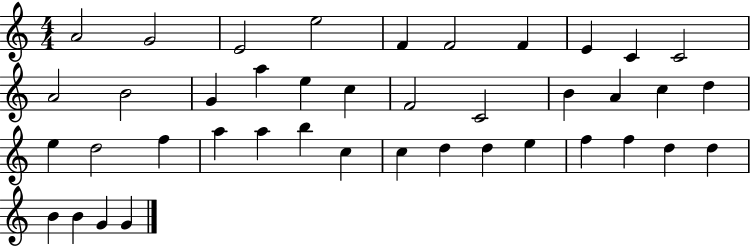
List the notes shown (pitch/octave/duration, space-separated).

A4/h G4/h E4/h E5/h F4/q F4/h F4/q E4/q C4/q C4/h A4/h B4/h G4/q A5/q E5/q C5/q F4/h C4/h B4/q A4/q C5/q D5/q E5/q D5/h F5/q A5/q A5/q B5/q C5/q C5/q D5/q D5/q E5/q F5/q F5/q D5/q D5/q B4/q B4/q G4/q G4/q